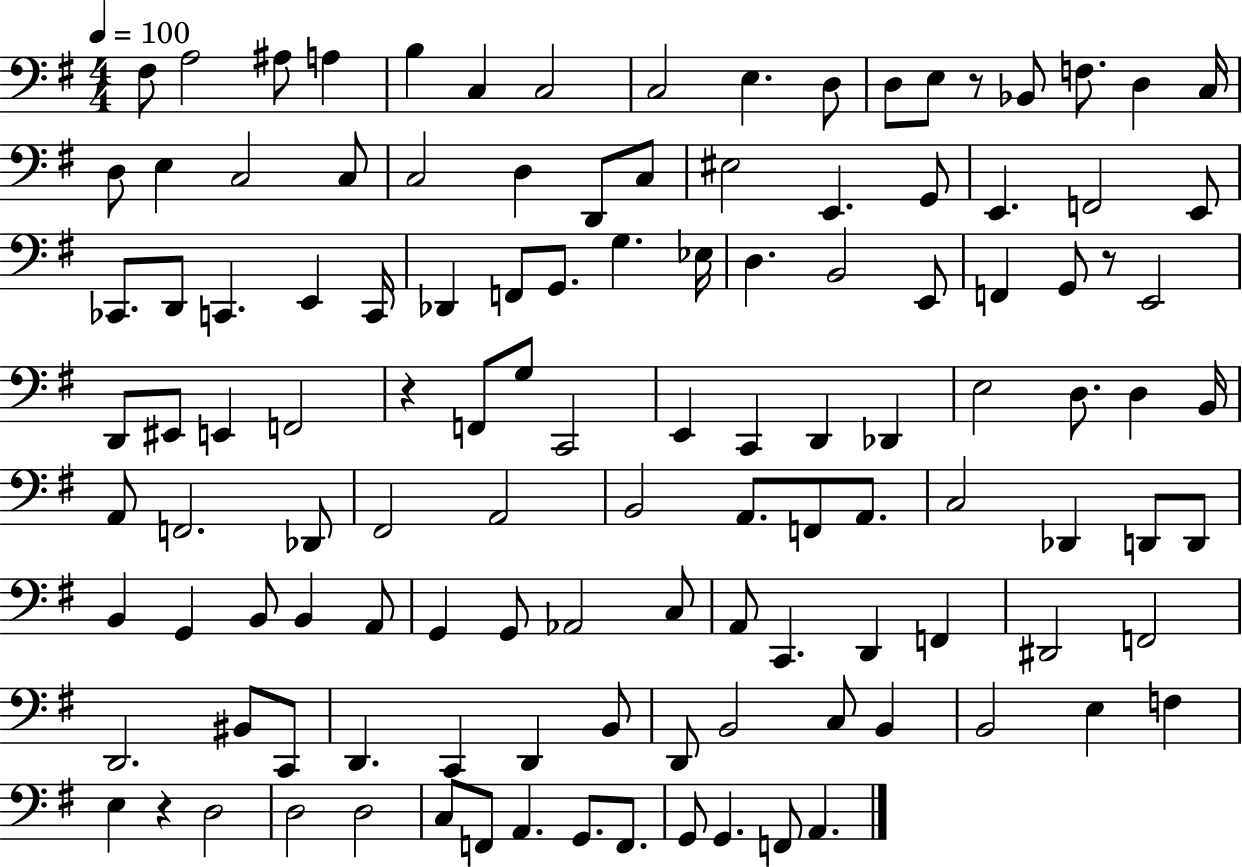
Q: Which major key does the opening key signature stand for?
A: G major